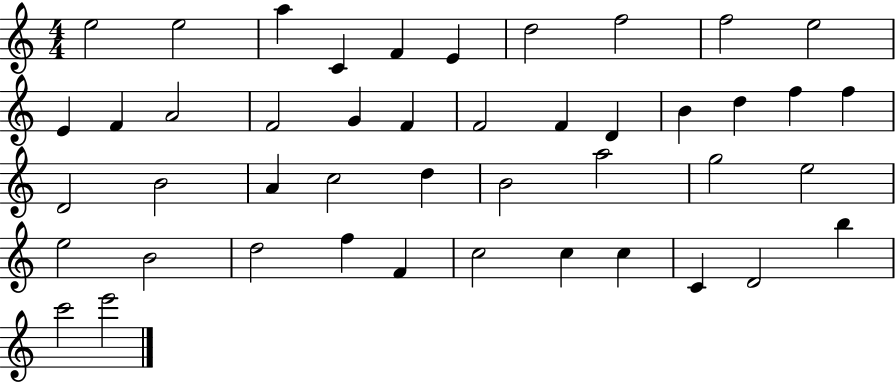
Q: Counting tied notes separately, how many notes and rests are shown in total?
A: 45